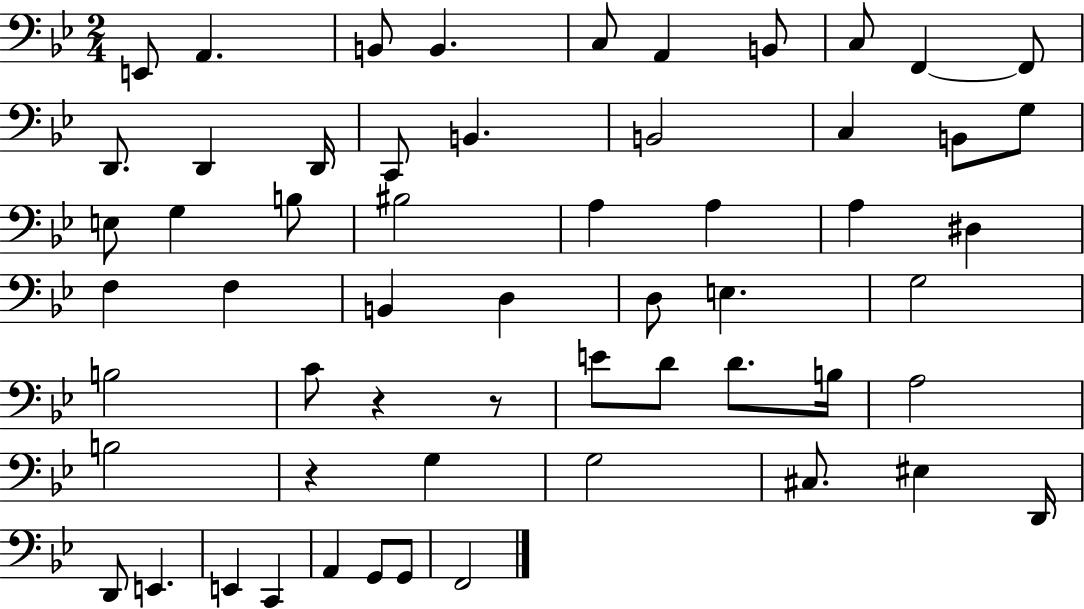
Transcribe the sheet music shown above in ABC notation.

X:1
T:
M:2/4
L:1/8
K:Bb clef=bass
=E,, A,,3 | =B,, =B,,3 | C, A,,2 =B,, | C, F,,2- F,, |
D,,3/2 D,,2 D,,/2 | C,, =B,,3 | =B,,4 | C,2 =B,, G, |
=E, G,2 =B, | ^B,4 | A,2 A,2 | A,2 ^D,2 |
F,2 F,2 | =B,,2 D,2 | D, =E,3 | G,4 |
=B,4 | C z2 z | =E D D3/2 =B,/2 | A,4 |
=B,4 | z2 G,2 | G,4 | ^C,3/2 ^E,2 D,,/2 |
D,, =E,,3 | =E,,2 C,,2 | A,,2 G,, G,, | F,,4 |]